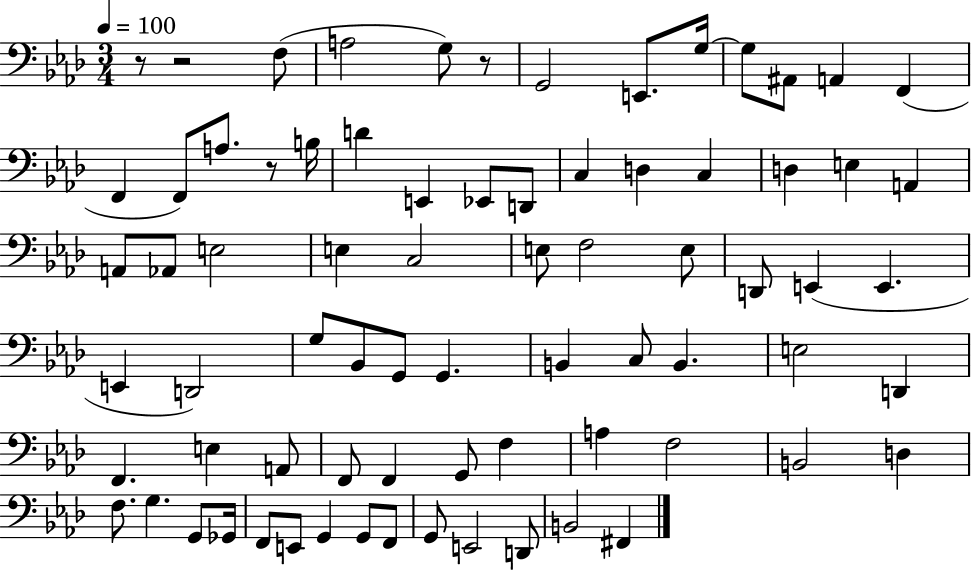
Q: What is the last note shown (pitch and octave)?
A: F#2